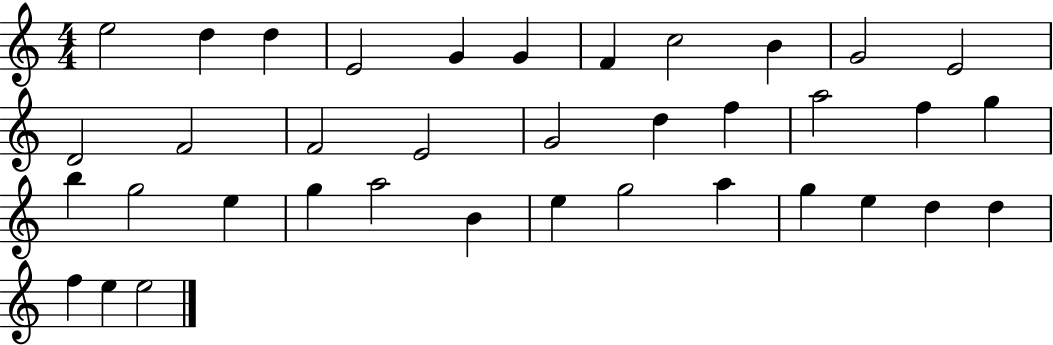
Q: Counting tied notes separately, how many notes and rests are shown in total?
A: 37